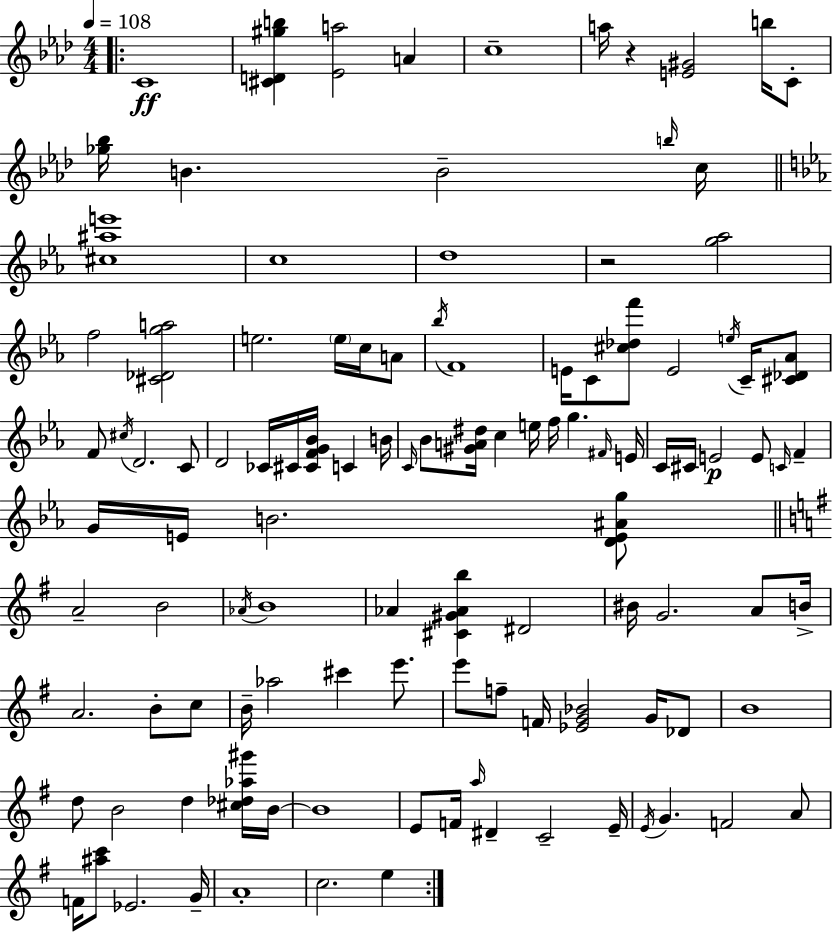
C4/w [C#4,D4,G#5,B5]/q [Eb4,A5]/h A4/q C5/w A5/s R/q [E4,G#4]/h B5/s C4/e [Gb5,Bb5]/s B4/q. B4/h {B5/s} C5/s [C#5,A#5,E6]/w C5/w D5/w R/h [G5,Ab5]/h F5/h [C#4,Db4,G5,A5]/h E5/h. E5/s C5/s A4/e {Bb5/s} F4/w E4/s C4/e [C#5,Db5,F6]/e E4/h {E5/s} C4/s [C#4,Db4,Ab4]/e F4/e {C#5/s} D4/h. C4/e D4/h Cb4/s C#4/s [C#4,F4,G4,Bb4]/s C4/q B4/s {C4/s} Bb4/e [G#4,A4,D#5]/s C5/q E5/s F5/s G5/q. {F#4/s} E4/s C4/s C#4/s E4/h E4/e {C4/s} F4/q G4/s E4/s B4/h. [D4,E4,A#4,G5]/e A4/h B4/h {Ab4/s} B4/w Ab4/q [C#4,G#4,Ab4,B5]/q D#4/h B#4/s G4/h. A4/e B4/s A4/h. B4/e C5/e B4/s Ab5/h C#6/q E6/e. E6/e F5/e F4/s [Eb4,G4,Bb4]/h G4/s Db4/e B4/w D5/e B4/h D5/q [C#5,Db5,Ab5,G#6]/s B4/s B4/w E4/e F4/s {A5/s} D#4/q C4/h E4/s {E4/s} G4/q. F4/h A4/e F4/s [A#5,C6]/e Eb4/h. G4/s A4/w C5/h. E5/q